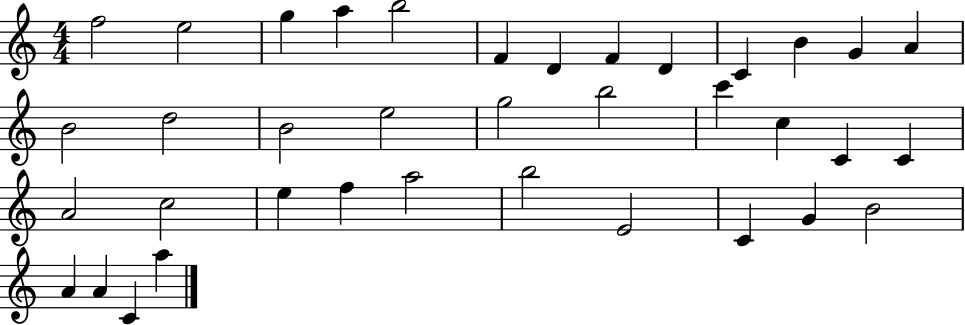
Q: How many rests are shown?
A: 0